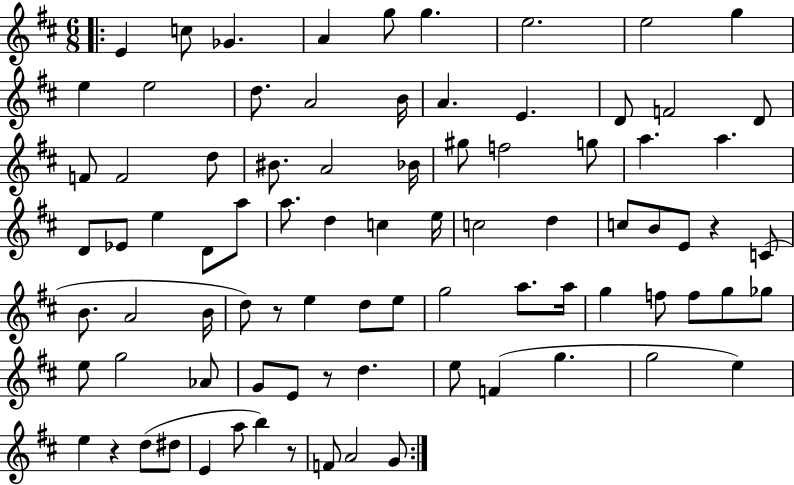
E4/q C5/e Gb4/q. A4/q G5/e G5/q. E5/h. E5/h G5/q E5/q E5/h D5/e. A4/h B4/s A4/q. E4/q. D4/e F4/h D4/e F4/e F4/h D5/e B#4/e. A4/h Bb4/s G#5/e F5/h G5/e A5/q. A5/q. D4/e Eb4/e E5/q D4/e A5/e A5/e. D5/q C5/q E5/s C5/h D5/q C5/e B4/e E4/e R/q C4/e B4/e. A4/h B4/s D5/e R/e E5/q D5/e E5/e G5/h A5/e. A5/s G5/q F5/e F5/e G5/e Gb5/e E5/e G5/h Ab4/e G4/e E4/e R/e D5/q. E5/e F4/q G5/q. G5/h E5/q E5/q R/q D5/e D#5/e E4/q A5/e B5/q R/e F4/e A4/h G4/e